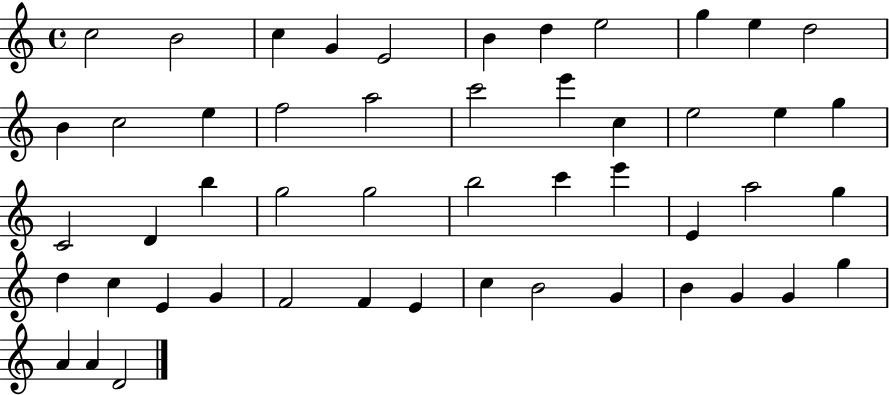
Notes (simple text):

C5/h B4/h C5/q G4/q E4/h B4/q D5/q E5/h G5/q E5/q D5/h B4/q C5/h E5/q F5/h A5/h C6/h E6/q C5/q E5/h E5/q G5/q C4/h D4/q B5/q G5/h G5/h B5/h C6/q E6/q E4/q A5/h G5/q D5/q C5/q E4/q G4/q F4/h F4/q E4/q C5/q B4/h G4/q B4/q G4/q G4/q G5/q A4/q A4/q D4/h